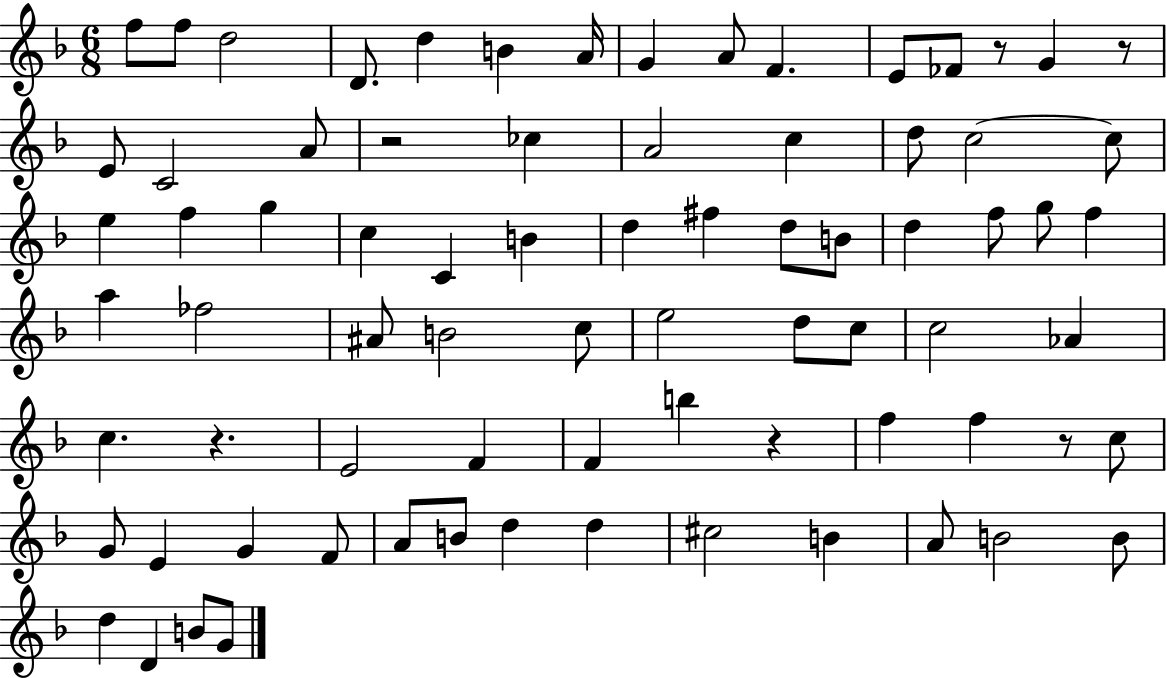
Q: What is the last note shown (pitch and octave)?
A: G4